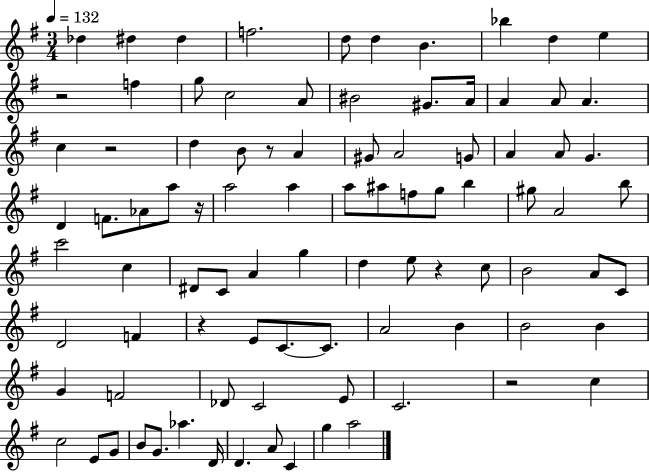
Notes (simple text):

Db5/q D#5/q D#5/q F5/h. D5/e D5/q B4/q. Bb5/q D5/q E5/q R/h F5/q G5/e C5/h A4/e B#4/h G#4/e. A4/s A4/q A4/e A4/q. C5/q R/h D5/q B4/e R/e A4/q G#4/e A4/h G4/e A4/q A4/e G4/q. D4/q F4/e. Ab4/e A5/e R/s A5/h A5/q A5/e A#5/e F5/e G5/e B5/q G#5/e A4/h B5/e C6/h C5/q D#4/e C4/e A4/q G5/q D5/q E5/e R/q C5/e B4/h A4/e C4/e D4/h F4/q R/q E4/e C4/e. C4/e. A4/h B4/q B4/h B4/q G4/q F4/h Db4/e C4/h E4/e C4/h. R/h C5/q C5/h E4/e G4/e B4/e G4/e. Ab5/q. D4/s D4/q. A4/e C4/q G5/q A5/h